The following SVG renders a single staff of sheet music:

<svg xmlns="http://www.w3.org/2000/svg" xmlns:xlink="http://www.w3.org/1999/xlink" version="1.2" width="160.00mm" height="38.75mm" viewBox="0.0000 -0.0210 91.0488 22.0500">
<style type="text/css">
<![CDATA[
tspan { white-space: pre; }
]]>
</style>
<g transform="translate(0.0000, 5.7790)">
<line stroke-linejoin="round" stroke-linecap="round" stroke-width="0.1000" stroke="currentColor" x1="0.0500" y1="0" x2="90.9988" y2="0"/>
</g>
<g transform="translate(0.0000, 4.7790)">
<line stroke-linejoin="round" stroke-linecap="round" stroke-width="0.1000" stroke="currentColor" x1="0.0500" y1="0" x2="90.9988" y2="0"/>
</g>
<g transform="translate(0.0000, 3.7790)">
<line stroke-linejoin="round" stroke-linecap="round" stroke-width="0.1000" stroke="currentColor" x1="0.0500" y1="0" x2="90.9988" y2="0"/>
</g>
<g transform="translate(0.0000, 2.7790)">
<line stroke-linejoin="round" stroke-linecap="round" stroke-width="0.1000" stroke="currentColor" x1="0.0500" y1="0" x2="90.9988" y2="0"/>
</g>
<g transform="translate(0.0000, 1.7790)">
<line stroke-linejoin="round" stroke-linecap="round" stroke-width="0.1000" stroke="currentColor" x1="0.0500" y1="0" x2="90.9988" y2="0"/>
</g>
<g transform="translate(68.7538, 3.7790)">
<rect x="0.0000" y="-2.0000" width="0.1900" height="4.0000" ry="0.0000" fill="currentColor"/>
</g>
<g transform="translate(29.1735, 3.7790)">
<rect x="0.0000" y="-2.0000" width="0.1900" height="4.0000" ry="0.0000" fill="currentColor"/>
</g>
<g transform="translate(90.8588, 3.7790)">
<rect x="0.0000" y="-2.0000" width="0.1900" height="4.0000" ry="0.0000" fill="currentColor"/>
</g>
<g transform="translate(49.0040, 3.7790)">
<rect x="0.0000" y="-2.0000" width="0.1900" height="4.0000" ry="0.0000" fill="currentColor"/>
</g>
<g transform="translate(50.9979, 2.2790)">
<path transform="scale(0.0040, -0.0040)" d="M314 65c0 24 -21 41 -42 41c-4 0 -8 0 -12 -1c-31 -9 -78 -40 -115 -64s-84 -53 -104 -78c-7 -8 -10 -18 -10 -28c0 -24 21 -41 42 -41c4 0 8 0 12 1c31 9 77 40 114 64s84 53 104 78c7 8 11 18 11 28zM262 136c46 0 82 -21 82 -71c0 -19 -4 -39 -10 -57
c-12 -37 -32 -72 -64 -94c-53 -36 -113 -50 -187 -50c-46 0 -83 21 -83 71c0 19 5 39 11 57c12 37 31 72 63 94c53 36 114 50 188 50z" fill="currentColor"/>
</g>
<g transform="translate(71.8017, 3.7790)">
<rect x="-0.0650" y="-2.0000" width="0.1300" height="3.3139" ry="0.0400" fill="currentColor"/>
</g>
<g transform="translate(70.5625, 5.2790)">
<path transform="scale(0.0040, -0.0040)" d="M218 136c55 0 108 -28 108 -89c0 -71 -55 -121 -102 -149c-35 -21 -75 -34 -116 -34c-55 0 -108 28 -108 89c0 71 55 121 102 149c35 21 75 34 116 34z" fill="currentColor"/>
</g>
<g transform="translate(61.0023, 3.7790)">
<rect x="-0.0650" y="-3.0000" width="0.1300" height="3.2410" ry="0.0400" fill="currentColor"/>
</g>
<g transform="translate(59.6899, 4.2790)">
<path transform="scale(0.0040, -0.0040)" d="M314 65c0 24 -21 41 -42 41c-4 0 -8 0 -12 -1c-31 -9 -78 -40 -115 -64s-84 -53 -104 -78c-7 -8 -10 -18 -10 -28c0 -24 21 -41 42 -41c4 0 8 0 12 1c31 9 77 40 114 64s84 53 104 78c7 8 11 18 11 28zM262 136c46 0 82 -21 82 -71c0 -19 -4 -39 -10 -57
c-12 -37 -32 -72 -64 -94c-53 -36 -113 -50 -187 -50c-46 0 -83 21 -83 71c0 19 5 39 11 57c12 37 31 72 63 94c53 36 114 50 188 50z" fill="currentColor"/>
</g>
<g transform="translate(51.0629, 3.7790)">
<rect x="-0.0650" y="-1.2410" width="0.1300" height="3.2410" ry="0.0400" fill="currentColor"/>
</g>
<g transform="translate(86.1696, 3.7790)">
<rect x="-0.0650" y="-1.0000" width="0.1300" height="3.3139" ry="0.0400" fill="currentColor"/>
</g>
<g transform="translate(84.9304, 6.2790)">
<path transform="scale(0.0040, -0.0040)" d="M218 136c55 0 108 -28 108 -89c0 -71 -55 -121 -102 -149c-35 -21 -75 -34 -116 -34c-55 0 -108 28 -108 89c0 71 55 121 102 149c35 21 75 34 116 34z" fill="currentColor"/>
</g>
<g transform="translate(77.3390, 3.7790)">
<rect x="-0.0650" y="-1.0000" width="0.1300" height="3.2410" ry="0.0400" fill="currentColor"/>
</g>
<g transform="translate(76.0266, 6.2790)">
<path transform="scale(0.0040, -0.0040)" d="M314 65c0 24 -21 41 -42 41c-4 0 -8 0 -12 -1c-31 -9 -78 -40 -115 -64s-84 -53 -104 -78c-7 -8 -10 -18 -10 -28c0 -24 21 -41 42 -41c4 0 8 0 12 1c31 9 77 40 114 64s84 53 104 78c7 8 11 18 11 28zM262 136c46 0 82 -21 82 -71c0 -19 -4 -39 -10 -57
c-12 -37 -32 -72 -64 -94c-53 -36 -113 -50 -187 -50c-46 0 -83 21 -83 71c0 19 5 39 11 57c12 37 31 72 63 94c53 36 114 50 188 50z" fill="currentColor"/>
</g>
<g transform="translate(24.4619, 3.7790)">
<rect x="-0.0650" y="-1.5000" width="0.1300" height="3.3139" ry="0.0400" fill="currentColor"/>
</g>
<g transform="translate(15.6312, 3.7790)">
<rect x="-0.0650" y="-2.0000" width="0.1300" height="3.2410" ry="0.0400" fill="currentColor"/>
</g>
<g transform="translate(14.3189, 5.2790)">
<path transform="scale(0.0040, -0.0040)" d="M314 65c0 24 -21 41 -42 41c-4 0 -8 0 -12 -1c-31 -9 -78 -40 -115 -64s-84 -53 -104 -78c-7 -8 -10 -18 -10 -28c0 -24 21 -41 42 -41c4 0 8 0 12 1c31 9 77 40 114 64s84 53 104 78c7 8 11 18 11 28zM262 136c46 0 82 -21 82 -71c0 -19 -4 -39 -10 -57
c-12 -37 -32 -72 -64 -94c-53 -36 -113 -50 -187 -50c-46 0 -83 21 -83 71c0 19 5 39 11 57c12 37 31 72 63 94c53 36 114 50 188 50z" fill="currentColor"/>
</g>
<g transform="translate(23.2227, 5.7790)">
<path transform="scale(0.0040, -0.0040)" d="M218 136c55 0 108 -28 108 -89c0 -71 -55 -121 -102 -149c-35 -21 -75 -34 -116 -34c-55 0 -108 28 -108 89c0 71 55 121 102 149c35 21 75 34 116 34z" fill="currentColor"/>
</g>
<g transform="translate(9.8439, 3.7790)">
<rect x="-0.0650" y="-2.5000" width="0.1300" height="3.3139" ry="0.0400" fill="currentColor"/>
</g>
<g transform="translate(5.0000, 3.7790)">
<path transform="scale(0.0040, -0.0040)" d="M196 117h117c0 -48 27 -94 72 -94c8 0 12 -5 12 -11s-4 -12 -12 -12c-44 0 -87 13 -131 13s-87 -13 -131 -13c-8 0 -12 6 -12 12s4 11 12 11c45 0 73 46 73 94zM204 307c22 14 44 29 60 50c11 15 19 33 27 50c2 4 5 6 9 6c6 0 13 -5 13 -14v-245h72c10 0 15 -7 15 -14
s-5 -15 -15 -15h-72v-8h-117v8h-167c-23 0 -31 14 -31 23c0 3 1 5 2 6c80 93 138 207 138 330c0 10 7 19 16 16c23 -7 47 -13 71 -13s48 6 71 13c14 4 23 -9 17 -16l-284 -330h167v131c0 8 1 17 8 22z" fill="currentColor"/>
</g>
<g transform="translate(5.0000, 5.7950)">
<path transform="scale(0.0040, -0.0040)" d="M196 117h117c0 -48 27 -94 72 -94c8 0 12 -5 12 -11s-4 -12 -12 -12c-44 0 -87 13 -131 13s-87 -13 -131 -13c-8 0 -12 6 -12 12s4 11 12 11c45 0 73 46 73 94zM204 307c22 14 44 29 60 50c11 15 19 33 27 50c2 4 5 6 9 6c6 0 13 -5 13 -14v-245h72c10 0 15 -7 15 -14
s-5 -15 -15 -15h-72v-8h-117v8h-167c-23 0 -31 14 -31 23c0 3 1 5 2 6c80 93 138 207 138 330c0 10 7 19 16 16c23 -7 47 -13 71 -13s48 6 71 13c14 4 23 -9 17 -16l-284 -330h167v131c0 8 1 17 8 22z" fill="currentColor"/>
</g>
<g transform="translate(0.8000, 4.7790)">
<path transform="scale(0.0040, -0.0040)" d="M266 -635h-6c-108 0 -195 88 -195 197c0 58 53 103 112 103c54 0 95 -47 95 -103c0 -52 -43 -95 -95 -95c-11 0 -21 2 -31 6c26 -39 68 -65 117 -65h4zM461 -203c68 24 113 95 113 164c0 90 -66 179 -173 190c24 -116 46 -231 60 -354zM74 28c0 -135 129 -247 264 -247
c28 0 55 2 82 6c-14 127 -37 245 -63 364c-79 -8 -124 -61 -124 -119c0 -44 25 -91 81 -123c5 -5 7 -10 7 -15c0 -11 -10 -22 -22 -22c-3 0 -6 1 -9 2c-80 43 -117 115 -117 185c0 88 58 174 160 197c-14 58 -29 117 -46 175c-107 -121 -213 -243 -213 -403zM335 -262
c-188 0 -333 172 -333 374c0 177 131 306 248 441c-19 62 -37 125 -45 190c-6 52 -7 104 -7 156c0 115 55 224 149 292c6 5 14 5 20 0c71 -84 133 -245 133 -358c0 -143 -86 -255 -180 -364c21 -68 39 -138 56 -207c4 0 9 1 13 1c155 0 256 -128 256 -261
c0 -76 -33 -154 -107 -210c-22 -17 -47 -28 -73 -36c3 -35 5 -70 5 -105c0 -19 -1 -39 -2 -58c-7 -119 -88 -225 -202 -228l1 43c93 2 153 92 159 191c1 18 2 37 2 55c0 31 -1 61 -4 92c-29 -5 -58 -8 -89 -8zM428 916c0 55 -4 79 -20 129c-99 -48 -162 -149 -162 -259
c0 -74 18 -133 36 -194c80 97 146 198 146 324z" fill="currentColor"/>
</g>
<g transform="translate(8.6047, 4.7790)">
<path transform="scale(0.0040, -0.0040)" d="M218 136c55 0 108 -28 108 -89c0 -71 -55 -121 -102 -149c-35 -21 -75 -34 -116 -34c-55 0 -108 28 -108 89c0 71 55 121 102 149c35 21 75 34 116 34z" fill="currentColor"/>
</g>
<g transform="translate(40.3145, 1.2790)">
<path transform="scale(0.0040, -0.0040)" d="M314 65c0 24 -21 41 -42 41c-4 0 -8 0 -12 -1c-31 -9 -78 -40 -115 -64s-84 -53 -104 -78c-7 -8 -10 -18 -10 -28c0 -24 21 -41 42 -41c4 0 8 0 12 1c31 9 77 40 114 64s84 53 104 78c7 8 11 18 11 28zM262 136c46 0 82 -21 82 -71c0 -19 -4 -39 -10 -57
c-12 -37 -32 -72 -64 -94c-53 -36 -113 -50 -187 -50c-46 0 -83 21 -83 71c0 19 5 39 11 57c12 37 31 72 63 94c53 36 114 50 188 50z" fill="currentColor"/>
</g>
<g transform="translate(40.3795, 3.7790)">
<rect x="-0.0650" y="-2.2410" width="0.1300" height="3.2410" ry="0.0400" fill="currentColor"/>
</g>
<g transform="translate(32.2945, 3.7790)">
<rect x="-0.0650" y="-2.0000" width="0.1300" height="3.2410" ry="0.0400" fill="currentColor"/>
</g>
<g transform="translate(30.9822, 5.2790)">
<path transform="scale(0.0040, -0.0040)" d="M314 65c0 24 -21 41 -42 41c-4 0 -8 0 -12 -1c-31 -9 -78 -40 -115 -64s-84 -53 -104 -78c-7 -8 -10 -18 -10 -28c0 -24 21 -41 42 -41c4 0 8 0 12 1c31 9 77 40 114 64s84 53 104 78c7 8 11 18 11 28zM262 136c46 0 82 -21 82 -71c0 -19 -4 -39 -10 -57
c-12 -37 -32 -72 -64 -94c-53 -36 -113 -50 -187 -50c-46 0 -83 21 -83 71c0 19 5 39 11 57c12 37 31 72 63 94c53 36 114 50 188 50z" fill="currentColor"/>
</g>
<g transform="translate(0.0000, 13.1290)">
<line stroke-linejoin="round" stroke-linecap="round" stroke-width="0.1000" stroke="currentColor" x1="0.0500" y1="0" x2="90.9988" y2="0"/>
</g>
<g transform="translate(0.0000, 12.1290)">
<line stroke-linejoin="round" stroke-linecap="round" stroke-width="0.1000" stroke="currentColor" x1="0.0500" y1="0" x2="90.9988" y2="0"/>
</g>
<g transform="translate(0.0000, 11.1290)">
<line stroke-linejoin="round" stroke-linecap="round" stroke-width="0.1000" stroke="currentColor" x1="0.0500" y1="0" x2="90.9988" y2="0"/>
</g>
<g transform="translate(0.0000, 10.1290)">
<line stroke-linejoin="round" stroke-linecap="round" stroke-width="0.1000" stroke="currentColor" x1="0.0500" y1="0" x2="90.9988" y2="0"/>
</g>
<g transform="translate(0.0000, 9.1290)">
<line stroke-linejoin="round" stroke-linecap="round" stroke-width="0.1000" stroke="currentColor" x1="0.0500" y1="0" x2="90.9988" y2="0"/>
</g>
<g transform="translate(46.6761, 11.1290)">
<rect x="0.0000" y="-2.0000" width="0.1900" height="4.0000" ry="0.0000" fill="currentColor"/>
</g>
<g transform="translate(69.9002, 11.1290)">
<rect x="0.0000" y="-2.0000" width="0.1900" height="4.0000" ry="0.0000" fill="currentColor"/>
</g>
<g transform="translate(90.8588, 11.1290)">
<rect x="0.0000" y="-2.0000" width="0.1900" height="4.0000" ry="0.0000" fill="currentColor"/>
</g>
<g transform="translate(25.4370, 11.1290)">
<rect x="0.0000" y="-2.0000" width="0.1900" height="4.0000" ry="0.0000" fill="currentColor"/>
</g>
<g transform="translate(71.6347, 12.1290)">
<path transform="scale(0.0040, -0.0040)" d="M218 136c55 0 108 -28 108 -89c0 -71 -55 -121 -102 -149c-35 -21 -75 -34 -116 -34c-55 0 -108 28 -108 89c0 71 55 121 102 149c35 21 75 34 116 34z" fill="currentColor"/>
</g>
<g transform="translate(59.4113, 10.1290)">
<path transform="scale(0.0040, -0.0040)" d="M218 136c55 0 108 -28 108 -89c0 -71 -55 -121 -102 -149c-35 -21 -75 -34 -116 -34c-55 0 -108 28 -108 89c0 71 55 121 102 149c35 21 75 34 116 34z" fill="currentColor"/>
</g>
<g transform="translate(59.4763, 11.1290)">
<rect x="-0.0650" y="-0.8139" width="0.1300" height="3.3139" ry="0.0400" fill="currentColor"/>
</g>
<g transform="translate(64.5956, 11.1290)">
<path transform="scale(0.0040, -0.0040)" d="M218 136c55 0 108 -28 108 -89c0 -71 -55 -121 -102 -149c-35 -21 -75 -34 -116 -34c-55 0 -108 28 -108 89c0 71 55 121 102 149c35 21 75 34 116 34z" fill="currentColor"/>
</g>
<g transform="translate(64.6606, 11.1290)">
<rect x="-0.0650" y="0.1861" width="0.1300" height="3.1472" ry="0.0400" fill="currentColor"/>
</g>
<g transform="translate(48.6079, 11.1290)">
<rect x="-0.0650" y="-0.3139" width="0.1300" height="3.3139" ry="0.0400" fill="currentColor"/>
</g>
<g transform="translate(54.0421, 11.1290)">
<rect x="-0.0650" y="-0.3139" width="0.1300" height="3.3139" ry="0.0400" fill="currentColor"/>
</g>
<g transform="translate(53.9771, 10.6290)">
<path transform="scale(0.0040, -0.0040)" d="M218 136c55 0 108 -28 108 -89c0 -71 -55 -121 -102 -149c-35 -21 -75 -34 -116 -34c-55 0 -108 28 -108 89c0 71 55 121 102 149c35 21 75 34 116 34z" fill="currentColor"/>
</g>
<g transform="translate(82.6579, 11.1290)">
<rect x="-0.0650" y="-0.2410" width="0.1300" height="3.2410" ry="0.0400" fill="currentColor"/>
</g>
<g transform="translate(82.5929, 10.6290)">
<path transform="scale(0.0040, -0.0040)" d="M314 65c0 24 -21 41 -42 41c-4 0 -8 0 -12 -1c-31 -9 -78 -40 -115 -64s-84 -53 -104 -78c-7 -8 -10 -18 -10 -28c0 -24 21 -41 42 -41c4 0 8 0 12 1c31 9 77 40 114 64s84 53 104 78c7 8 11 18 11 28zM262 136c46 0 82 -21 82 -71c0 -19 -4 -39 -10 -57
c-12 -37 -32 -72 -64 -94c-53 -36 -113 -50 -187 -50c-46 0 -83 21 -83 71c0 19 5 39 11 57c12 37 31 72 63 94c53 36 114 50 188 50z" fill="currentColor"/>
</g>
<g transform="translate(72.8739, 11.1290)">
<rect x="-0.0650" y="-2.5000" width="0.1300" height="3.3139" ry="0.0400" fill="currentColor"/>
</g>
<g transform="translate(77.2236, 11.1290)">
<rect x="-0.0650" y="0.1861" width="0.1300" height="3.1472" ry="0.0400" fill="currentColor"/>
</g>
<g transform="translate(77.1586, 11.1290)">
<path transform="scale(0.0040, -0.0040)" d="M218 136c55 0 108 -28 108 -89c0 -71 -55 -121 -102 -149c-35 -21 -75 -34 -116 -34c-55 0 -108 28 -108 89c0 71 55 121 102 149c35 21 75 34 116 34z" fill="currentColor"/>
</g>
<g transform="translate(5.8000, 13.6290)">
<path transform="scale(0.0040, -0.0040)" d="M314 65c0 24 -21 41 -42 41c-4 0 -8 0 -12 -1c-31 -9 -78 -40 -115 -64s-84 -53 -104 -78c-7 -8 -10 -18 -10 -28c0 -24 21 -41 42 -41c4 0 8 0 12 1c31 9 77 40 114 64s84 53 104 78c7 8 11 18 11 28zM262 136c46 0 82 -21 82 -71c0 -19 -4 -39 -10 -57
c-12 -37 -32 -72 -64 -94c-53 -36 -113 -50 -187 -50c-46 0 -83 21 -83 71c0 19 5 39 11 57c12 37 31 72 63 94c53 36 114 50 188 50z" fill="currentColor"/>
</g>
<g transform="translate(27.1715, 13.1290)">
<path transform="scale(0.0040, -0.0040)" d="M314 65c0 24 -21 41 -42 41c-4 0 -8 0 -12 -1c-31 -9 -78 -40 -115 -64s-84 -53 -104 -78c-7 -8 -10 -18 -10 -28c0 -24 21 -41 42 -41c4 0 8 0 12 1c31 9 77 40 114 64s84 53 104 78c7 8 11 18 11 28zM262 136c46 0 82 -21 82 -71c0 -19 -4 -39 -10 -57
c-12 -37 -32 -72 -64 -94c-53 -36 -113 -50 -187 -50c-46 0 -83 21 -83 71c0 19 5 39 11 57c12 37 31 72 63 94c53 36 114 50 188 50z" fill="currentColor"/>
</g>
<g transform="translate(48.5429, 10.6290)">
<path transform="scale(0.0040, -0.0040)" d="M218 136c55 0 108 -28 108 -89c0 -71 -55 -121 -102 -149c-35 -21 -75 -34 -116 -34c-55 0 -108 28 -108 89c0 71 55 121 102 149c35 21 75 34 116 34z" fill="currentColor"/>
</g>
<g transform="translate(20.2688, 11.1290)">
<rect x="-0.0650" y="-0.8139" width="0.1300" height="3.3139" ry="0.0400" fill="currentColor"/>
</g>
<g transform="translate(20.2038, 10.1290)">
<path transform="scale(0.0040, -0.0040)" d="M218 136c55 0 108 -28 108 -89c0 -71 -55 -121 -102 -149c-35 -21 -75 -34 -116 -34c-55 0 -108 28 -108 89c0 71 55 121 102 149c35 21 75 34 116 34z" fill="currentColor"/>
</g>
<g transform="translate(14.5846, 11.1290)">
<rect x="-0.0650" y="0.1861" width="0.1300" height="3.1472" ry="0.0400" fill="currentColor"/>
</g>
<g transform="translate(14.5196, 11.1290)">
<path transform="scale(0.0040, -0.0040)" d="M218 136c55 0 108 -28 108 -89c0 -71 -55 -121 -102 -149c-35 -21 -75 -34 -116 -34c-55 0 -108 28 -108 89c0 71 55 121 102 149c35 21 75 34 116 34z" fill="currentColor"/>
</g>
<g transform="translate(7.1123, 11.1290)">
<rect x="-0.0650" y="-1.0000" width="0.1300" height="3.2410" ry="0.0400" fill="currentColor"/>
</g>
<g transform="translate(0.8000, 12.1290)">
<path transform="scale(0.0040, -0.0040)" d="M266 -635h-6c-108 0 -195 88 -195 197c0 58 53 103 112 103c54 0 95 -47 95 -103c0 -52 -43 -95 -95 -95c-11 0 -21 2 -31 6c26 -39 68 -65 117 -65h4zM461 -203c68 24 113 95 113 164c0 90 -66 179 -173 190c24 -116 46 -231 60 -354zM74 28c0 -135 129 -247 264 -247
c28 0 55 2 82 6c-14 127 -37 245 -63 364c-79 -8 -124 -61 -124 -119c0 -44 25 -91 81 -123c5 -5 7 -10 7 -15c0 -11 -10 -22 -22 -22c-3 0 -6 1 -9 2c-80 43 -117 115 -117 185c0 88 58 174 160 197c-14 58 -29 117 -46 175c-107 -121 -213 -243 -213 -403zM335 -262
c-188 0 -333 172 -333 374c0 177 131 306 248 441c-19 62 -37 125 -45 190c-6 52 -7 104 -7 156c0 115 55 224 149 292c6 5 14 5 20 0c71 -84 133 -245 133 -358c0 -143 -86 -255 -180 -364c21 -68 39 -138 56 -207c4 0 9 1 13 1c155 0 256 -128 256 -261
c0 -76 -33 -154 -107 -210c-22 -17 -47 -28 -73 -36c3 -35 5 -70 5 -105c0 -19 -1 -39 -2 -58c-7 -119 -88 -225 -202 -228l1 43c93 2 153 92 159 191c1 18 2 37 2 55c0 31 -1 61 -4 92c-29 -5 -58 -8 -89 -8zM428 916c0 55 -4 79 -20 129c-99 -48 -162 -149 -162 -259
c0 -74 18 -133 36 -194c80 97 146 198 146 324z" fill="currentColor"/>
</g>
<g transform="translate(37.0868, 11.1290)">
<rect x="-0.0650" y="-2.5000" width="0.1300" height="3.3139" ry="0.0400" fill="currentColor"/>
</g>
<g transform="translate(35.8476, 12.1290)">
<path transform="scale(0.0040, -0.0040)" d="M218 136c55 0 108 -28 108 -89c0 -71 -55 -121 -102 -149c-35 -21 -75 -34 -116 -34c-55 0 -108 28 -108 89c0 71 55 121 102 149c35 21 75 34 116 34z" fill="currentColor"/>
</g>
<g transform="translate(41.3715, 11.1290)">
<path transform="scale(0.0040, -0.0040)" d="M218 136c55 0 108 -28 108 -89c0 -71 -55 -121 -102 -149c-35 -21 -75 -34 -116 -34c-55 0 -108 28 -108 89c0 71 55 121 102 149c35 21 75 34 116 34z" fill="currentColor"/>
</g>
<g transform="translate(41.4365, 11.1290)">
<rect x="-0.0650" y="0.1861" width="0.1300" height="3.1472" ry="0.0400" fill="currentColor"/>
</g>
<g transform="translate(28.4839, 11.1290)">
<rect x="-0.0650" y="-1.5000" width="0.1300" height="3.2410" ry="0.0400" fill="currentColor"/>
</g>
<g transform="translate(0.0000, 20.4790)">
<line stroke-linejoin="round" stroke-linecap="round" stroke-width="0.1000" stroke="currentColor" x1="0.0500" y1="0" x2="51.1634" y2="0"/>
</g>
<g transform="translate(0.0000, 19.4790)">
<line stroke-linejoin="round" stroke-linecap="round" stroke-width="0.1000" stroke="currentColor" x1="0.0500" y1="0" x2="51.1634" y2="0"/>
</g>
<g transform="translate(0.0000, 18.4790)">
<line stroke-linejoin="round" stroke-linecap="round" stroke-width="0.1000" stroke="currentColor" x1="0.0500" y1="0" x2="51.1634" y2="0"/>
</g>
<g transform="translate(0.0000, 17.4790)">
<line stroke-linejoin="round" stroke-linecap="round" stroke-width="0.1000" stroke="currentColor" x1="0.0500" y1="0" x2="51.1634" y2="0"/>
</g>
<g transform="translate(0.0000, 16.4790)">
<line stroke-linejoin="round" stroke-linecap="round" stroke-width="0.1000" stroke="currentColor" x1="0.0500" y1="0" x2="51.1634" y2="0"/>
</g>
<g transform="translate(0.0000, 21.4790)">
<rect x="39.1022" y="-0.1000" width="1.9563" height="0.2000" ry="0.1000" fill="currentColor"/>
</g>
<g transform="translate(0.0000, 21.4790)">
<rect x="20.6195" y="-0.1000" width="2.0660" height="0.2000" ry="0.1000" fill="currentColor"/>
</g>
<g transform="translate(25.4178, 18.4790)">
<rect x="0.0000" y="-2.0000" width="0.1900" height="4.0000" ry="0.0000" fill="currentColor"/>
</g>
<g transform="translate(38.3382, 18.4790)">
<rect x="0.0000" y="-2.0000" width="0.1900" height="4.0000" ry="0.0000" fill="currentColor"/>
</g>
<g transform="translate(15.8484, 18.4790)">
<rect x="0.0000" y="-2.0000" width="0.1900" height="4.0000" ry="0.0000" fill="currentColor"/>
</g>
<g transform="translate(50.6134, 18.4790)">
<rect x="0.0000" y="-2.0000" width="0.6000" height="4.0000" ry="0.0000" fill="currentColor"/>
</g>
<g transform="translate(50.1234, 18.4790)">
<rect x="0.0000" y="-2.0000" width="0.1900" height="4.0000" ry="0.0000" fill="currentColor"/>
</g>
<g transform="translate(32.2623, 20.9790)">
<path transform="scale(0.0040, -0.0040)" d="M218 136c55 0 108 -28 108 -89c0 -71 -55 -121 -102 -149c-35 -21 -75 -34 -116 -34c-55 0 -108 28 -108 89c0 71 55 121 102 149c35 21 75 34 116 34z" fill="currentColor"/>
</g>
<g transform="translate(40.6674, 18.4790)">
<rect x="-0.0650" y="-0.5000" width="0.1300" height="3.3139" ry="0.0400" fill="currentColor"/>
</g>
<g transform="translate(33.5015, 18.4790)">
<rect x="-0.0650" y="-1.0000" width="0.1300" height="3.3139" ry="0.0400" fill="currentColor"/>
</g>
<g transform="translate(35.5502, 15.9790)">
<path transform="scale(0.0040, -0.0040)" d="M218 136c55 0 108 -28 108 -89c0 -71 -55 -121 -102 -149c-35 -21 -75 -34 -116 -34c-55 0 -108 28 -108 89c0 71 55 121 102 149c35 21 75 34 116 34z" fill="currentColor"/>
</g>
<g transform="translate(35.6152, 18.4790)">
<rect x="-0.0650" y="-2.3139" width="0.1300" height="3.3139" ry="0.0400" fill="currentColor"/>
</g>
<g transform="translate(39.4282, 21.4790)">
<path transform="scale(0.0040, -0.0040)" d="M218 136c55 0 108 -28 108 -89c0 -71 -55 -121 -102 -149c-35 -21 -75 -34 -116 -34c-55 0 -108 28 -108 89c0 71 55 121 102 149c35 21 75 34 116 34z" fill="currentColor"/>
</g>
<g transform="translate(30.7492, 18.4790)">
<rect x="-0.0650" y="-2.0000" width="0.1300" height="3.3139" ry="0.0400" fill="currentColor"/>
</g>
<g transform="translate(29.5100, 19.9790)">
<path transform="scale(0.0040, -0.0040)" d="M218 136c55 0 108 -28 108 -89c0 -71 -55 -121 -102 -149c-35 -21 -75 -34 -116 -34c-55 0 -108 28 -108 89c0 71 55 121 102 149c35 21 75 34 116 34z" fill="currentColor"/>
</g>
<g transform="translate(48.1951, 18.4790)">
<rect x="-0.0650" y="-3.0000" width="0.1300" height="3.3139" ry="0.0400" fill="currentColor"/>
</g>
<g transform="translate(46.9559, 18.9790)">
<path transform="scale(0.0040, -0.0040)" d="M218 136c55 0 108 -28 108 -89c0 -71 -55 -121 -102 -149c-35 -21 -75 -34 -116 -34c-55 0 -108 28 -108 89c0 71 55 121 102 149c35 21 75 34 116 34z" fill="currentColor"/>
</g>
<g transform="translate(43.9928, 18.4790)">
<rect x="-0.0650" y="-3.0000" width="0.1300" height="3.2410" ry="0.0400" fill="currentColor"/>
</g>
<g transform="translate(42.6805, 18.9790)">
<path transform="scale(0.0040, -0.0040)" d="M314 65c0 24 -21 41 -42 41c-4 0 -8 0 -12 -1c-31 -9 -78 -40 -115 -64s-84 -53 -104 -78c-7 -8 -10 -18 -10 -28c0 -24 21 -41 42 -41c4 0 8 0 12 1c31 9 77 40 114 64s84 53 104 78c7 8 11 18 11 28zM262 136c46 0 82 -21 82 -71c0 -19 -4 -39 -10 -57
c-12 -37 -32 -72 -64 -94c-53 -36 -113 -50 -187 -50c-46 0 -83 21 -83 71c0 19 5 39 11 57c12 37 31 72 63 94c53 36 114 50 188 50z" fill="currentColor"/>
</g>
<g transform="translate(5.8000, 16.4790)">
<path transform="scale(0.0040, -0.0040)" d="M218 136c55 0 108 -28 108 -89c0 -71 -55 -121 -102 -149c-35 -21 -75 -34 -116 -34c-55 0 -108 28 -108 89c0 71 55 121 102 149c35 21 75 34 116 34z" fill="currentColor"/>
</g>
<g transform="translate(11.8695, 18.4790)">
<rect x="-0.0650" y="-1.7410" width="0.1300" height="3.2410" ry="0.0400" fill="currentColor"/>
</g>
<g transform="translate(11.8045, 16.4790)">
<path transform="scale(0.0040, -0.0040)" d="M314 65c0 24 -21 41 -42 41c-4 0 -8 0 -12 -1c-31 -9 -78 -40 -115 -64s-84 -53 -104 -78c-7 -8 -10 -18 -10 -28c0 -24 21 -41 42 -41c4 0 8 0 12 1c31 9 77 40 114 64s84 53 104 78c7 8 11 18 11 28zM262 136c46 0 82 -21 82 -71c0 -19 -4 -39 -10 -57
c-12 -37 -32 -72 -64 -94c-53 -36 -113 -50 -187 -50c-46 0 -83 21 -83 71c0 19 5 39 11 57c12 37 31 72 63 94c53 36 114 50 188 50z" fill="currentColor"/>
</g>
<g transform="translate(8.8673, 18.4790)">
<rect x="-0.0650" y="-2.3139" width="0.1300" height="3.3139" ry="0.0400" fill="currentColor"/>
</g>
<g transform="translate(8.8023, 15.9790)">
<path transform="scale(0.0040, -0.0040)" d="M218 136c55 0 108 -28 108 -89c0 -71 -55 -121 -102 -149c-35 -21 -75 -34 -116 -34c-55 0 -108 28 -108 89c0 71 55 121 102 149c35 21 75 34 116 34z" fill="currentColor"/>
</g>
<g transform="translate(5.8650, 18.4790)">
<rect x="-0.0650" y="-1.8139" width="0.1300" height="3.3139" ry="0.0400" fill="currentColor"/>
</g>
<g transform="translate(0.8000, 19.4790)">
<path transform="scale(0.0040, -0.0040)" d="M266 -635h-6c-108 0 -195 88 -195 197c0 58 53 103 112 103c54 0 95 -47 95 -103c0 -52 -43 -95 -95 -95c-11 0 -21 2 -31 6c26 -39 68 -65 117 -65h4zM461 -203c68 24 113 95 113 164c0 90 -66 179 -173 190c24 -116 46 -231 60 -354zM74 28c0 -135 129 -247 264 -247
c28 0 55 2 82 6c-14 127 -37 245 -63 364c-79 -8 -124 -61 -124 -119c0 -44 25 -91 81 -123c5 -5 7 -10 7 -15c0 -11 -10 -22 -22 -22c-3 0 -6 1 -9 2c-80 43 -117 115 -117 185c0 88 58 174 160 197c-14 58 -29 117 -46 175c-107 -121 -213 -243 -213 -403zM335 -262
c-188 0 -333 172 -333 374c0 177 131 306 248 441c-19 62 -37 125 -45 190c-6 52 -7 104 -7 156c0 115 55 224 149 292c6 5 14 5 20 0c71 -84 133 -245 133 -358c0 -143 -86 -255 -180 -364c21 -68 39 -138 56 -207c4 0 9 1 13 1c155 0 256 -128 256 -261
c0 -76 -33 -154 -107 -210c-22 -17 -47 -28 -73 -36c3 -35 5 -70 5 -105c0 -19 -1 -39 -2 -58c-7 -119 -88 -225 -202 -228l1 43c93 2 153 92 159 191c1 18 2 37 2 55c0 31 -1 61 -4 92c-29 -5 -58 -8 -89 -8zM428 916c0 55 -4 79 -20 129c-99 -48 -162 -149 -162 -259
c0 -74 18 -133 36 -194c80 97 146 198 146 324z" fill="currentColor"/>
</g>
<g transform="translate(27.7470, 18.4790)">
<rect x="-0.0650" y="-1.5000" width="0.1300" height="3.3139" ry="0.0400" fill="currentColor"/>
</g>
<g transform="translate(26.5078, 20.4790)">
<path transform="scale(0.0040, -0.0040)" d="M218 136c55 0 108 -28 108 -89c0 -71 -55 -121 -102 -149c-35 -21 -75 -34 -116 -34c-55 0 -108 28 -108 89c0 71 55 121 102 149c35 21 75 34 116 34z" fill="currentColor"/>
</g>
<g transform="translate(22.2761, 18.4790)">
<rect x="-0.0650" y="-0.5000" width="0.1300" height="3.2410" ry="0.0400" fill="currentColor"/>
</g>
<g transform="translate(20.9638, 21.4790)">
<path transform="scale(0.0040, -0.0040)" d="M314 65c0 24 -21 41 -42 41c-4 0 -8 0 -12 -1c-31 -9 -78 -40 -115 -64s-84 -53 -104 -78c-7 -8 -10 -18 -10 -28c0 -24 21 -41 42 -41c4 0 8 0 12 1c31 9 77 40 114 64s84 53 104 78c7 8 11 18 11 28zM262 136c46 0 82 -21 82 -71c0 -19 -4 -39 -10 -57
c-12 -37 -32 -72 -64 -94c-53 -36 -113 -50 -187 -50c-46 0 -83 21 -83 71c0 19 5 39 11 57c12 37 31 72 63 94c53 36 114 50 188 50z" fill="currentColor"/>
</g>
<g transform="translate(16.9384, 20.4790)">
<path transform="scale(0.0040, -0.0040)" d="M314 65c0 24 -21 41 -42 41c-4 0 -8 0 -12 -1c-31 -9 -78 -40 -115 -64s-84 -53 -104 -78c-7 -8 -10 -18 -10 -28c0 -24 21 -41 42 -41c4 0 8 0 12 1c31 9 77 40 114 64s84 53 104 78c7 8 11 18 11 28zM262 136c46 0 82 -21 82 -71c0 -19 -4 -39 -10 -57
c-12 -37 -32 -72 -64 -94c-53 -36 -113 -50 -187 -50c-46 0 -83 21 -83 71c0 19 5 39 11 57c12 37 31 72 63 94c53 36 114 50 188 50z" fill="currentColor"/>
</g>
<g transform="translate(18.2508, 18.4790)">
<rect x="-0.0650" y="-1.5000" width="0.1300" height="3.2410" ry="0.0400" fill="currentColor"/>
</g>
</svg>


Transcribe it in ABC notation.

X:1
T:
M:4/4
L:1/8
K:C
G2 F4 E2 | F4 g4 | e4 A4 | F2 D4 D2 |
D4 B2 d2 | E4 G2 B2 | c2 c2 d2 B2 | G2 B2 c4 |
f2 g2 f4 | E4 C4 | E2 F2 D2 g2 | C2 A4 A2 |]